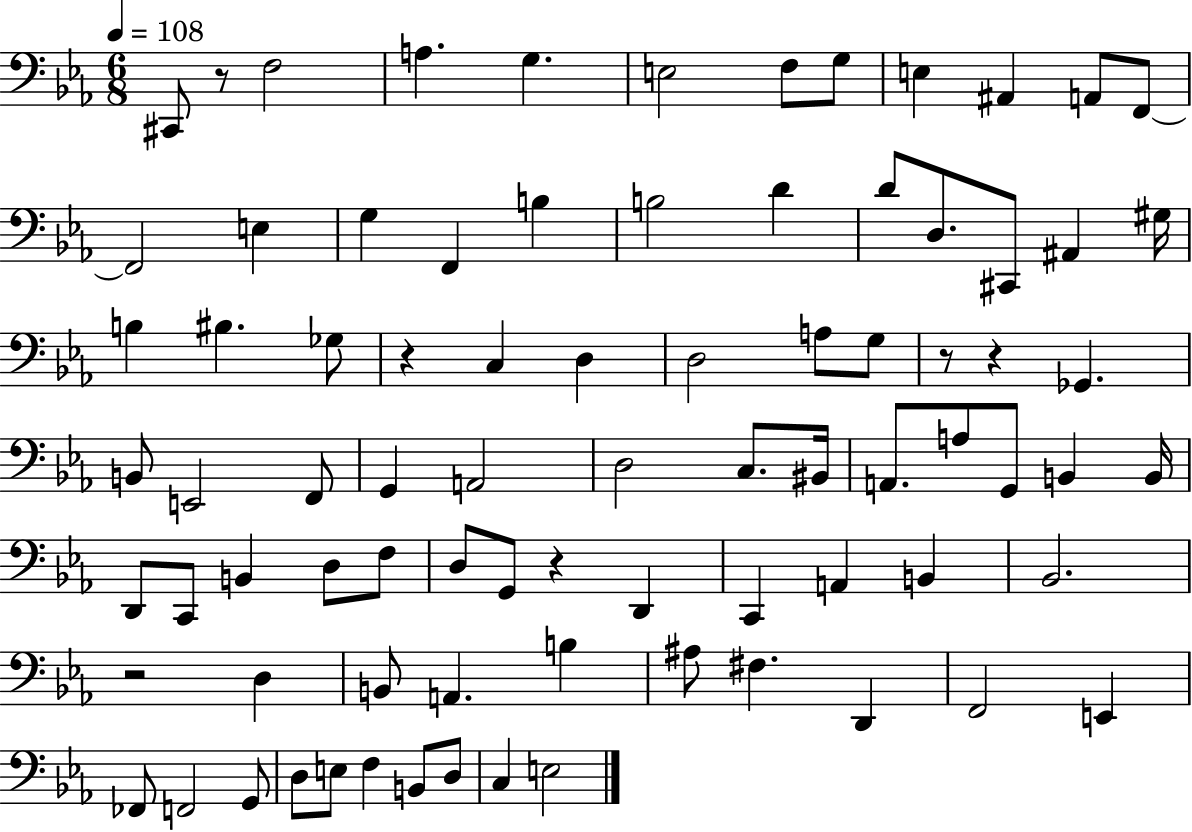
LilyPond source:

{
  \clef bass
  \numericTimeSignature
  \time 6/8
  \key ees \major
  \tempo 4 = 108
  cis,8 r8 f2 | a4. g4. | e2 f8 g8 | e4 ais,4 a,8 f,8~ | \break f,2 e4 | g4 f,4 b4 | b2 d'4 | d'8 d8. cis,8 ais,4 gis16 | \break b4 bis4. ges8 | r4 c4 d4 | d2 a8 g8 | r8 r4 ges,4. | \break b,8 e,2 f,8 | g,4 a,2 | d2 c8. bis,16 | a,8. a8 g,8 b,4 b,16 | \break d,8 c,8 b,4 d8 f8 | d8 g,8 r4 d,4 | c,4 a,4 b,4 | bes,2. | \break r2 d4 | b,8 a,4. b4 | ais8 fis4. d,4 | f,2 e,4 | \break fes,8 f,2 g,8 | d8 e8 f4 b,8 d8 | c4 e2 | \bar "|."
}